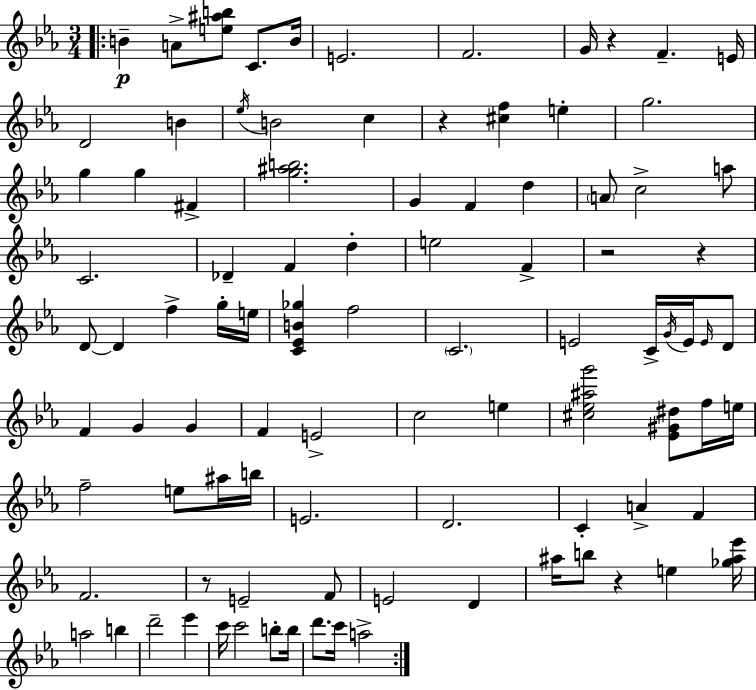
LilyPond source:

{
  \clef treble
  \numericTimeSignature
  \time 3/4
  \key c \minor
  \repeat volta 2 { \bar ".|:" b'4--\p a'8-> <e'' ais'' b''>8 c'8. b'16 | e'2. | f'2. | g'16 r4 f'4.-- e'16 | \break d'2 b'4 | \acciaccatura { ees''16 } b'2 c''4 | r4 <cis'' f''>4 e''4-. | g''2. | \break g''4 g''4 fis'4-> | <g'' ais'' b''>2. | g'4 f'4 d''4 | \parenthesize a'8 c''2-> a''8 | \break c'2. | des'4-- f'4 d''4-. | e''2 f'4-> | r2 r4 | \break d'8~ d'4 f''4-> g''16-. e''16 | <c' ees' b' ges''>4 f''2 | \parenthesize c'2. | e'2 c'16-> \acciaccatura { g'16 } e'16 \grace { e'16 } d'8 | \break f'4 g'4 g'4 | f'4 e'2-> | c''2 e''4 | <cis'' ees'' ais'' g'''>2 <ees' gis' dis''>8 f''16 e''16 | \break f''2-- e''8 ais''16 b''16 | e'2. | d'2. | c'4-. a'4-> f'4 | \break f'2. | r8 e'2-- f'8 | e'2 d'4 | ais''16 b''8 r4 e''4 <ges'' ais'' ees'''>16 | \break a''2 b''4 | d'''2-- ees'''4 | c'''16 c'''2 b''8-. b''16 | d'''8. c'''16 a''2-> | \break }
}